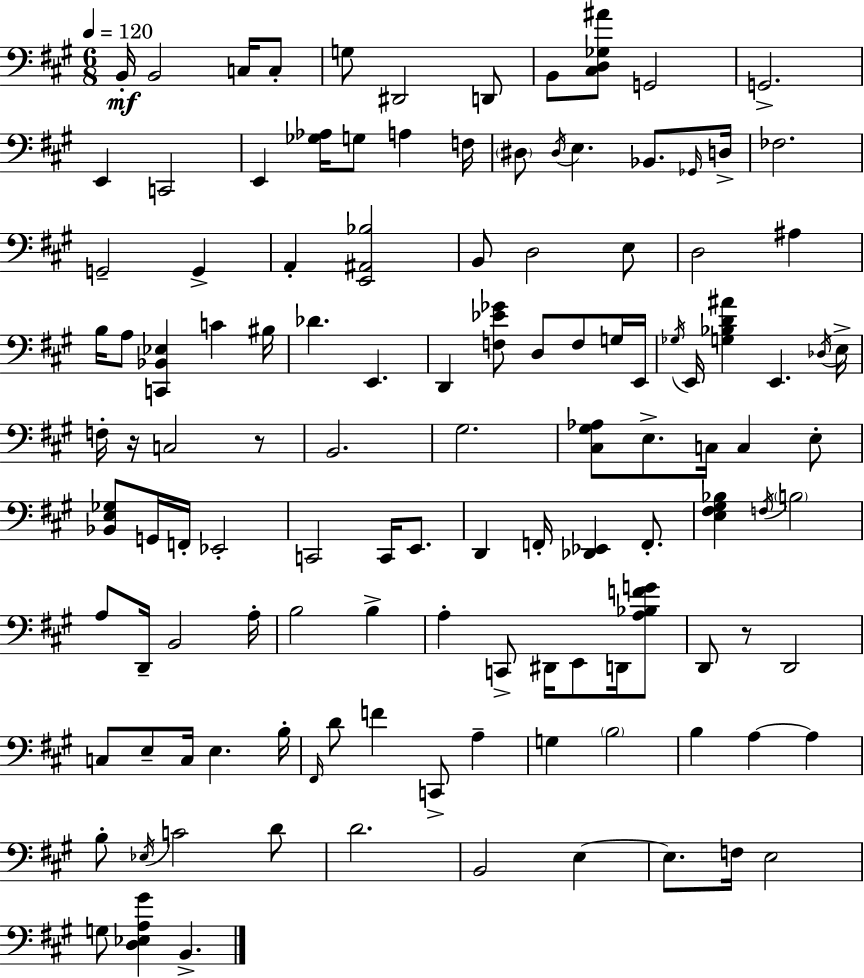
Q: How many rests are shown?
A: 3